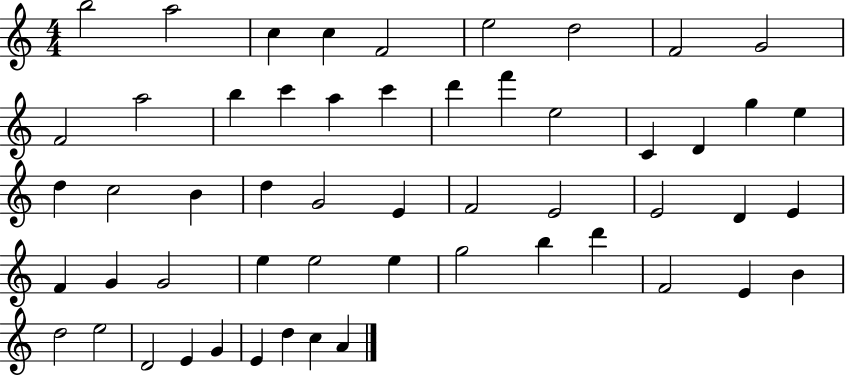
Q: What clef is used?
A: treble